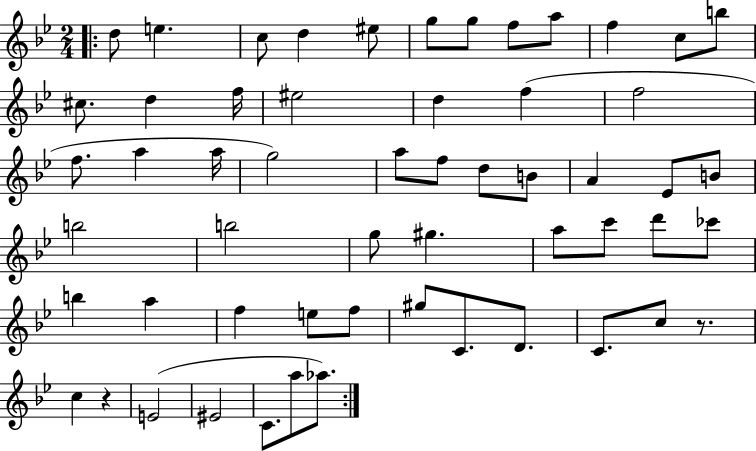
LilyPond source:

{
  \clef treble
  \numericTimeSignature
  \time 2/4
  \key bes \major
  \repeat volta 2 { \bar ".|:" d''8 e''4. | c''8 d''4 eis''8 | g''8 g''8 f''8 a''8 | f''4 c''8 b''8 | \break cis''8. d''4 f''16 | eis''2 | d''4 f''4( | f''2 | \break f''8. a''4 a''16 | g''2) | a''8 f''8 d''8 b'8 | a'4 ees'8 b'8 | \break b''2 | b''2 | g''8 gis''4. | a''8 c'''8 d'''8 ces'''8 | \break b''4 a''4 | f''4 e''8 f''8 | gis''8 c'8. d'8. | c'8. c''8 r8. | \break c''4 r4 | e'2( | eis'2 | c'8. a''8 aes''8.) | \break }
}